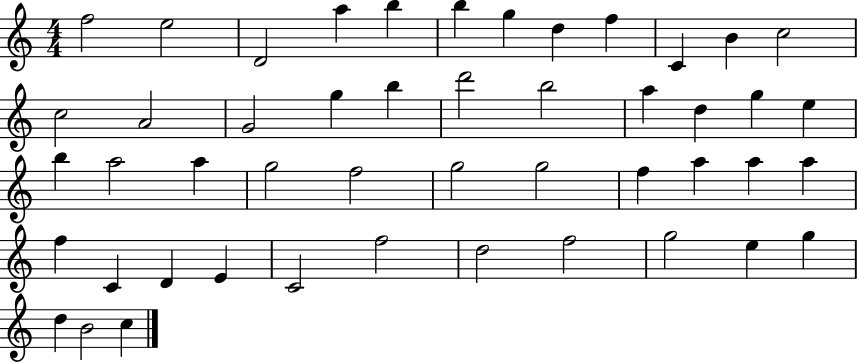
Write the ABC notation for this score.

X:1
T:
M:4/4
L:1/8
K:C
f4 e4 | D4 a2 b2 | b2 g2 d2 f2 | C2 B2 c4 |
c4 A4 | G4 g2 b2 | d'4 b4 | a2 d2 g2 e2 |
b2 a4 a2 | g4 f4 | g4 g4 | f2 a2 a2 a2 |
f2 C2 D2 E2 | C4 f4 | d4 f4 | g4 e2 g2 |
d2 B4 c2 |]